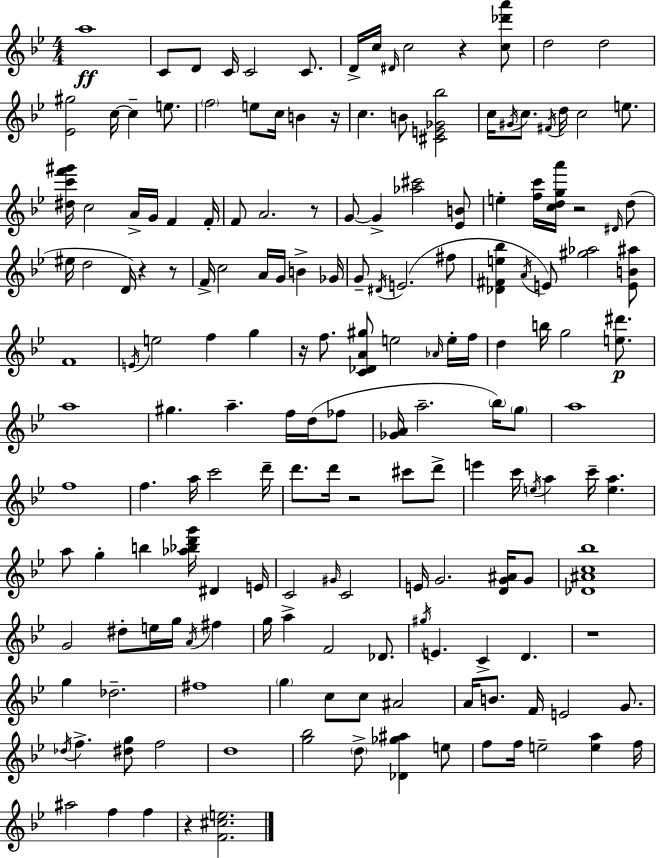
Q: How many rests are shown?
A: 10